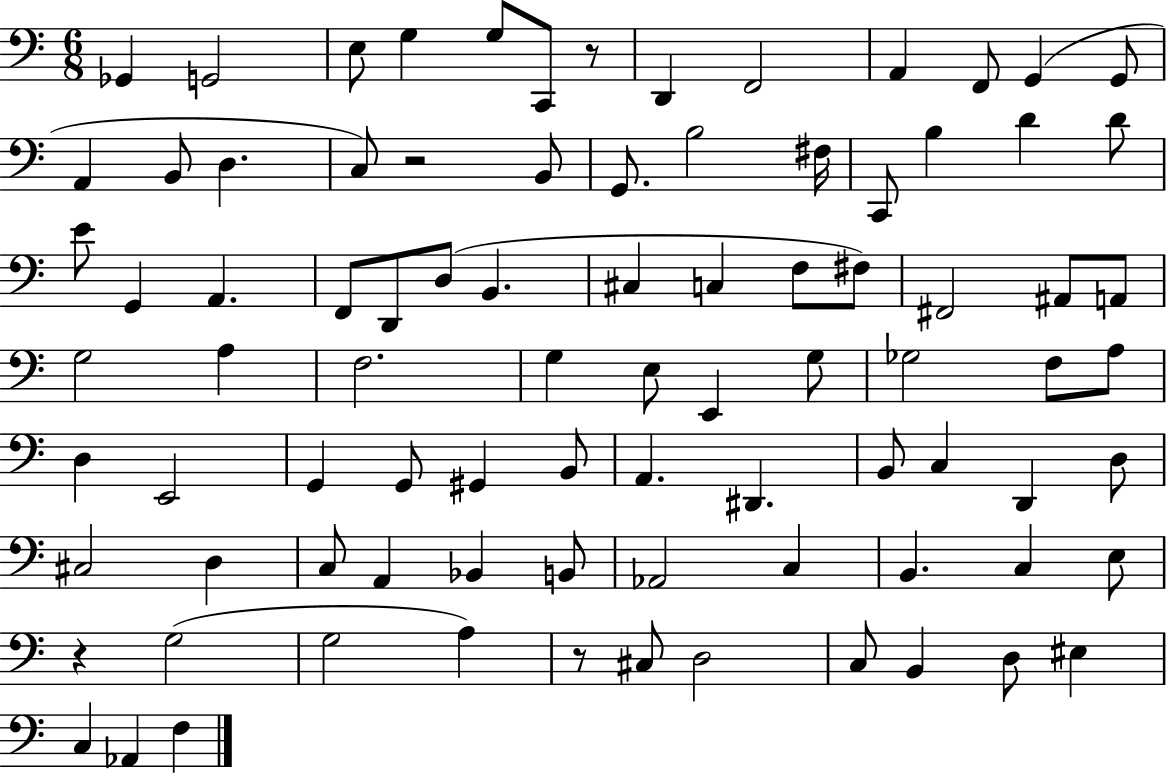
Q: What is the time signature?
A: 6/8